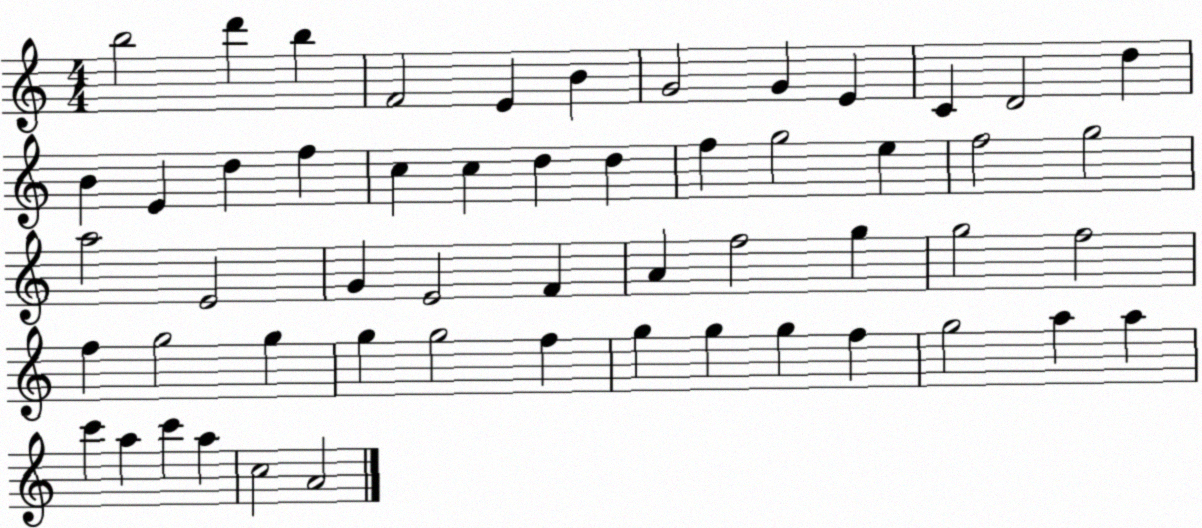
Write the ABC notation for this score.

X:1
T:
M:4/4
L:1/8
K:C
b4 d'2 b2 | F4 E2 B2 | G4 G2 E2 | C2 D4 d2 |
B2 E2 d2 f2 | c2 c2 d2 d2 | f2 g4 e2 | f4 g4 |
a4 E4 | G2 E4 F2 | A2 f4 g2 | g4 f4 |
f2 g4 g2 | g2 g4 f2 | g2 g2 g2 f2 | g4 a2 a2 |
c'2 a2 c'2 a2 | c4 A4 |]